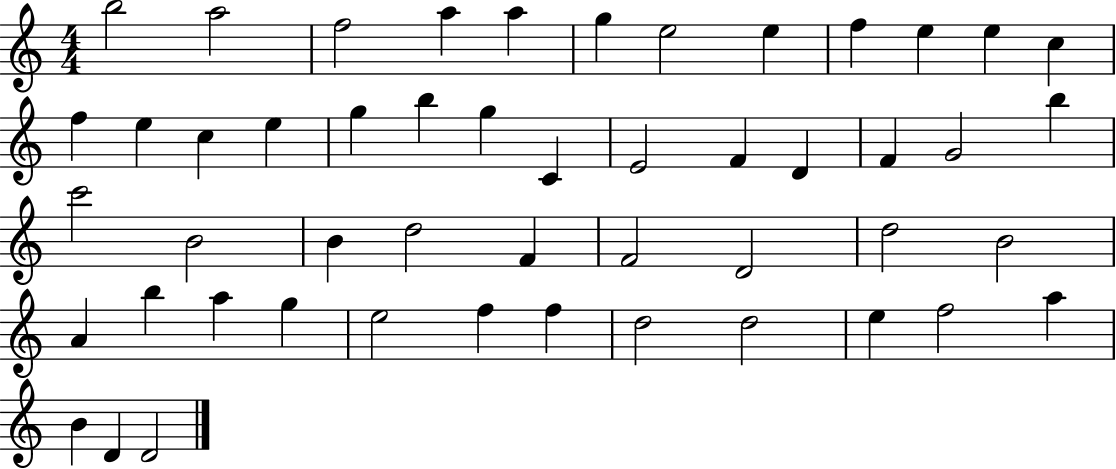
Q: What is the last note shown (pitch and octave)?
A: D4